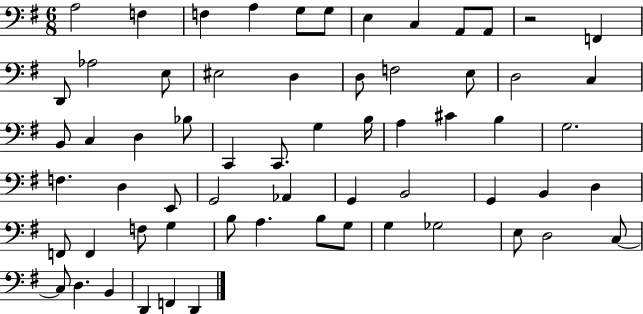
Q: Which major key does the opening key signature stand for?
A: G major